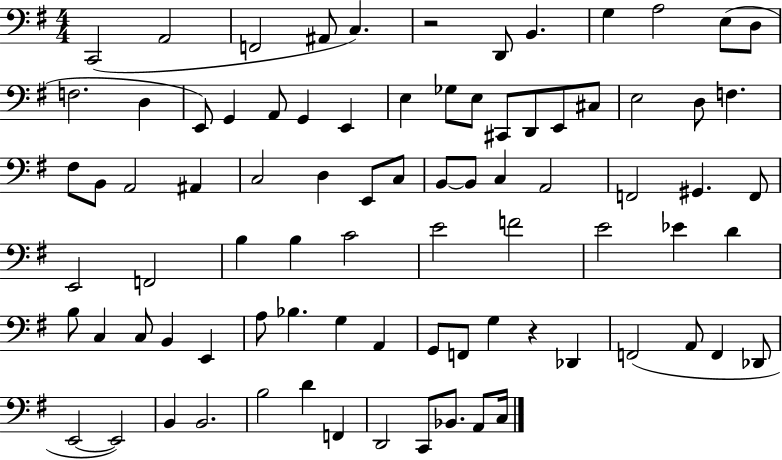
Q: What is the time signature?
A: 4/4